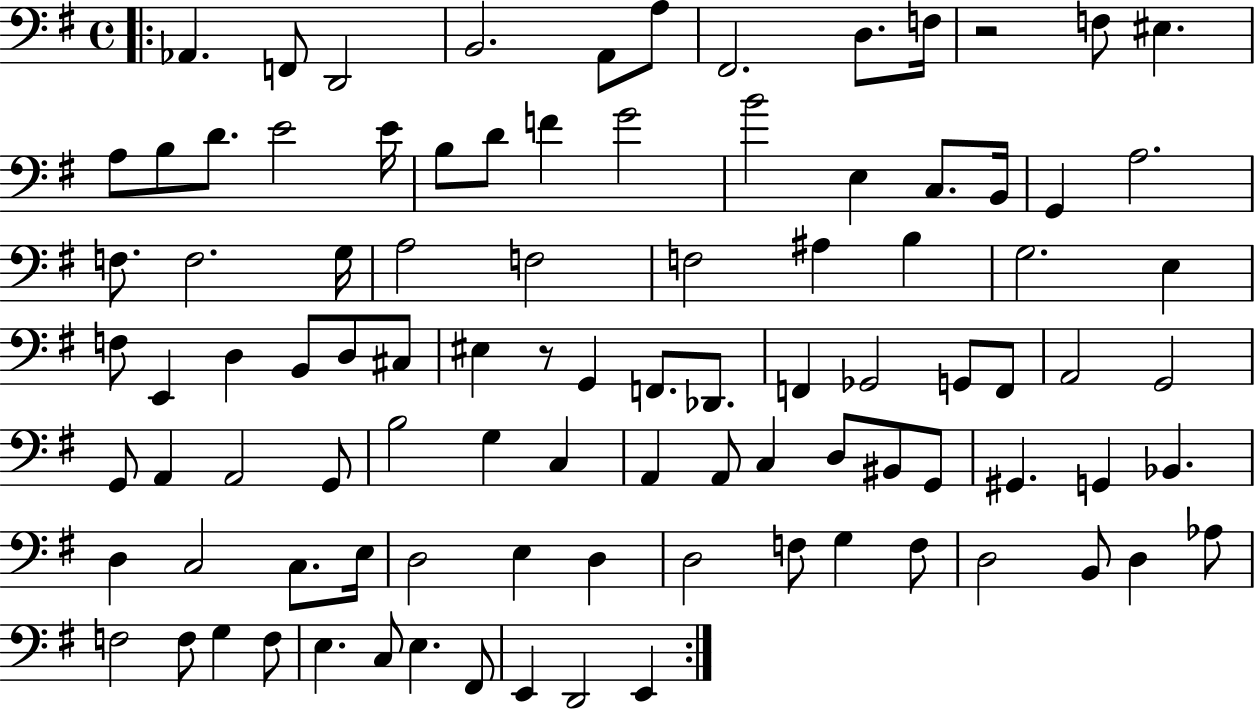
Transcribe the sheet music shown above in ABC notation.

X:1
T:
M:C
L:1/8
K:G clef=bass
|: _A,,3 =F,, D,,4 | B,,6 A,, A, | F,,6 D,3/2 =F,/2 | z4 =F, ^E,3 |
A, B, D3/2 E4 E/2 | B, D =F2 G4 | B4 E,2 C,3/2 B,,/2 | G,,2 A,6 |
=F,3/2 =F,6 G,/2 | A,4 =F,4 | =F,4 ^A,2 B,2 | G,6 E,2 |
=F, E,,2 D,2 B,, D, ^C, | ^E,2 z G,,2 =F,,3/2 _D,,3/2 | =F,,2 _G,,4 =G,, =F,, | A,,4 G,,4 |
G,, A,,2 A,,4 G,, | B,4 G,2 C,2 | A,,2 A,, C,2 D, ^B,, G,, | ^G,,3 =G,,2 _B,,3 |
D,2 C,4 C,3/2 E,/2 | D,4 E,2 D,2 | D,4 =F, G,2 =F, | D,4 B,, D,2 _A, |
=F,4 =F, G,2 =F, | E,3 C, E,3 F,, | E,,2 D,,4 E,,2 :|